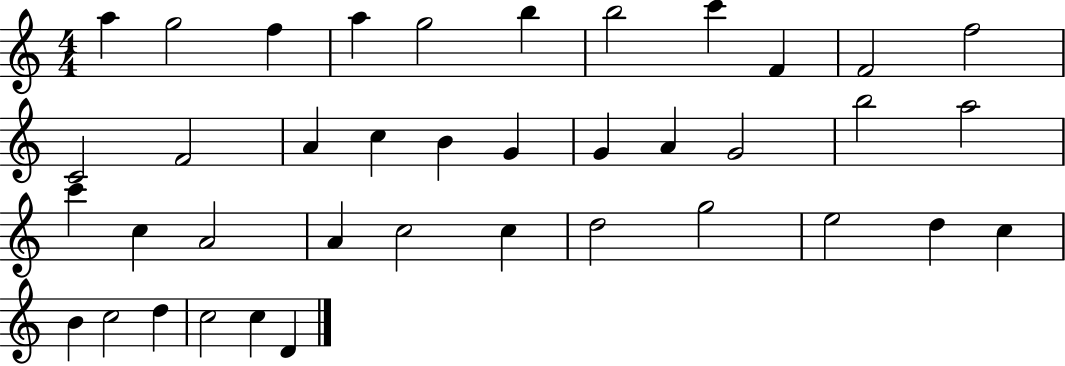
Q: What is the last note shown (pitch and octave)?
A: D4